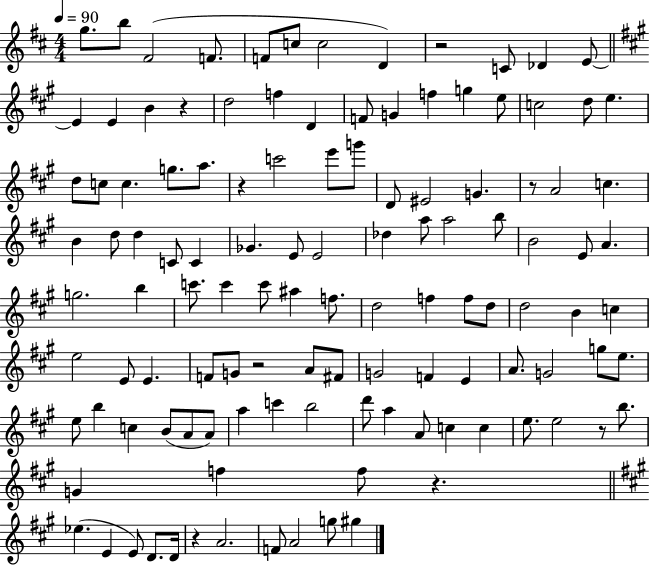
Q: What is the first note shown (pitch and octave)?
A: G5